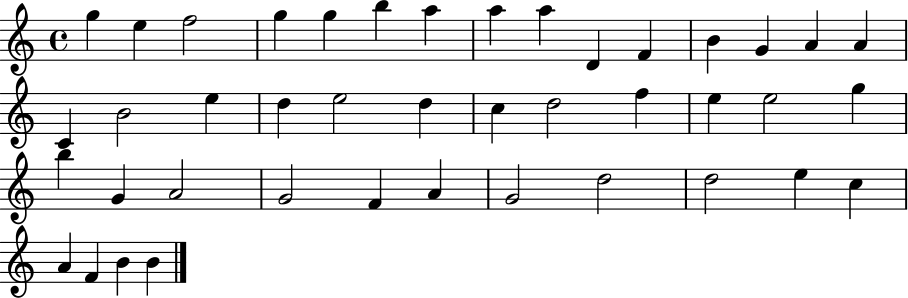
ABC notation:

X:1
T:
M:C
L:1/8
K:C
g2 e2 f4 | g2 g2 b2 a2 | a2 a2 D2 F2 | B2 G2 A2 A2 |
C2 B4 e2 | d2 e4 d2 | c2 d4 f2 | e2 e4 g2 |
b2 G2 A4 | G4 F2 A2 | G4 d4 | d4 e2 c2 |
A2 F2 B2 B2 |]